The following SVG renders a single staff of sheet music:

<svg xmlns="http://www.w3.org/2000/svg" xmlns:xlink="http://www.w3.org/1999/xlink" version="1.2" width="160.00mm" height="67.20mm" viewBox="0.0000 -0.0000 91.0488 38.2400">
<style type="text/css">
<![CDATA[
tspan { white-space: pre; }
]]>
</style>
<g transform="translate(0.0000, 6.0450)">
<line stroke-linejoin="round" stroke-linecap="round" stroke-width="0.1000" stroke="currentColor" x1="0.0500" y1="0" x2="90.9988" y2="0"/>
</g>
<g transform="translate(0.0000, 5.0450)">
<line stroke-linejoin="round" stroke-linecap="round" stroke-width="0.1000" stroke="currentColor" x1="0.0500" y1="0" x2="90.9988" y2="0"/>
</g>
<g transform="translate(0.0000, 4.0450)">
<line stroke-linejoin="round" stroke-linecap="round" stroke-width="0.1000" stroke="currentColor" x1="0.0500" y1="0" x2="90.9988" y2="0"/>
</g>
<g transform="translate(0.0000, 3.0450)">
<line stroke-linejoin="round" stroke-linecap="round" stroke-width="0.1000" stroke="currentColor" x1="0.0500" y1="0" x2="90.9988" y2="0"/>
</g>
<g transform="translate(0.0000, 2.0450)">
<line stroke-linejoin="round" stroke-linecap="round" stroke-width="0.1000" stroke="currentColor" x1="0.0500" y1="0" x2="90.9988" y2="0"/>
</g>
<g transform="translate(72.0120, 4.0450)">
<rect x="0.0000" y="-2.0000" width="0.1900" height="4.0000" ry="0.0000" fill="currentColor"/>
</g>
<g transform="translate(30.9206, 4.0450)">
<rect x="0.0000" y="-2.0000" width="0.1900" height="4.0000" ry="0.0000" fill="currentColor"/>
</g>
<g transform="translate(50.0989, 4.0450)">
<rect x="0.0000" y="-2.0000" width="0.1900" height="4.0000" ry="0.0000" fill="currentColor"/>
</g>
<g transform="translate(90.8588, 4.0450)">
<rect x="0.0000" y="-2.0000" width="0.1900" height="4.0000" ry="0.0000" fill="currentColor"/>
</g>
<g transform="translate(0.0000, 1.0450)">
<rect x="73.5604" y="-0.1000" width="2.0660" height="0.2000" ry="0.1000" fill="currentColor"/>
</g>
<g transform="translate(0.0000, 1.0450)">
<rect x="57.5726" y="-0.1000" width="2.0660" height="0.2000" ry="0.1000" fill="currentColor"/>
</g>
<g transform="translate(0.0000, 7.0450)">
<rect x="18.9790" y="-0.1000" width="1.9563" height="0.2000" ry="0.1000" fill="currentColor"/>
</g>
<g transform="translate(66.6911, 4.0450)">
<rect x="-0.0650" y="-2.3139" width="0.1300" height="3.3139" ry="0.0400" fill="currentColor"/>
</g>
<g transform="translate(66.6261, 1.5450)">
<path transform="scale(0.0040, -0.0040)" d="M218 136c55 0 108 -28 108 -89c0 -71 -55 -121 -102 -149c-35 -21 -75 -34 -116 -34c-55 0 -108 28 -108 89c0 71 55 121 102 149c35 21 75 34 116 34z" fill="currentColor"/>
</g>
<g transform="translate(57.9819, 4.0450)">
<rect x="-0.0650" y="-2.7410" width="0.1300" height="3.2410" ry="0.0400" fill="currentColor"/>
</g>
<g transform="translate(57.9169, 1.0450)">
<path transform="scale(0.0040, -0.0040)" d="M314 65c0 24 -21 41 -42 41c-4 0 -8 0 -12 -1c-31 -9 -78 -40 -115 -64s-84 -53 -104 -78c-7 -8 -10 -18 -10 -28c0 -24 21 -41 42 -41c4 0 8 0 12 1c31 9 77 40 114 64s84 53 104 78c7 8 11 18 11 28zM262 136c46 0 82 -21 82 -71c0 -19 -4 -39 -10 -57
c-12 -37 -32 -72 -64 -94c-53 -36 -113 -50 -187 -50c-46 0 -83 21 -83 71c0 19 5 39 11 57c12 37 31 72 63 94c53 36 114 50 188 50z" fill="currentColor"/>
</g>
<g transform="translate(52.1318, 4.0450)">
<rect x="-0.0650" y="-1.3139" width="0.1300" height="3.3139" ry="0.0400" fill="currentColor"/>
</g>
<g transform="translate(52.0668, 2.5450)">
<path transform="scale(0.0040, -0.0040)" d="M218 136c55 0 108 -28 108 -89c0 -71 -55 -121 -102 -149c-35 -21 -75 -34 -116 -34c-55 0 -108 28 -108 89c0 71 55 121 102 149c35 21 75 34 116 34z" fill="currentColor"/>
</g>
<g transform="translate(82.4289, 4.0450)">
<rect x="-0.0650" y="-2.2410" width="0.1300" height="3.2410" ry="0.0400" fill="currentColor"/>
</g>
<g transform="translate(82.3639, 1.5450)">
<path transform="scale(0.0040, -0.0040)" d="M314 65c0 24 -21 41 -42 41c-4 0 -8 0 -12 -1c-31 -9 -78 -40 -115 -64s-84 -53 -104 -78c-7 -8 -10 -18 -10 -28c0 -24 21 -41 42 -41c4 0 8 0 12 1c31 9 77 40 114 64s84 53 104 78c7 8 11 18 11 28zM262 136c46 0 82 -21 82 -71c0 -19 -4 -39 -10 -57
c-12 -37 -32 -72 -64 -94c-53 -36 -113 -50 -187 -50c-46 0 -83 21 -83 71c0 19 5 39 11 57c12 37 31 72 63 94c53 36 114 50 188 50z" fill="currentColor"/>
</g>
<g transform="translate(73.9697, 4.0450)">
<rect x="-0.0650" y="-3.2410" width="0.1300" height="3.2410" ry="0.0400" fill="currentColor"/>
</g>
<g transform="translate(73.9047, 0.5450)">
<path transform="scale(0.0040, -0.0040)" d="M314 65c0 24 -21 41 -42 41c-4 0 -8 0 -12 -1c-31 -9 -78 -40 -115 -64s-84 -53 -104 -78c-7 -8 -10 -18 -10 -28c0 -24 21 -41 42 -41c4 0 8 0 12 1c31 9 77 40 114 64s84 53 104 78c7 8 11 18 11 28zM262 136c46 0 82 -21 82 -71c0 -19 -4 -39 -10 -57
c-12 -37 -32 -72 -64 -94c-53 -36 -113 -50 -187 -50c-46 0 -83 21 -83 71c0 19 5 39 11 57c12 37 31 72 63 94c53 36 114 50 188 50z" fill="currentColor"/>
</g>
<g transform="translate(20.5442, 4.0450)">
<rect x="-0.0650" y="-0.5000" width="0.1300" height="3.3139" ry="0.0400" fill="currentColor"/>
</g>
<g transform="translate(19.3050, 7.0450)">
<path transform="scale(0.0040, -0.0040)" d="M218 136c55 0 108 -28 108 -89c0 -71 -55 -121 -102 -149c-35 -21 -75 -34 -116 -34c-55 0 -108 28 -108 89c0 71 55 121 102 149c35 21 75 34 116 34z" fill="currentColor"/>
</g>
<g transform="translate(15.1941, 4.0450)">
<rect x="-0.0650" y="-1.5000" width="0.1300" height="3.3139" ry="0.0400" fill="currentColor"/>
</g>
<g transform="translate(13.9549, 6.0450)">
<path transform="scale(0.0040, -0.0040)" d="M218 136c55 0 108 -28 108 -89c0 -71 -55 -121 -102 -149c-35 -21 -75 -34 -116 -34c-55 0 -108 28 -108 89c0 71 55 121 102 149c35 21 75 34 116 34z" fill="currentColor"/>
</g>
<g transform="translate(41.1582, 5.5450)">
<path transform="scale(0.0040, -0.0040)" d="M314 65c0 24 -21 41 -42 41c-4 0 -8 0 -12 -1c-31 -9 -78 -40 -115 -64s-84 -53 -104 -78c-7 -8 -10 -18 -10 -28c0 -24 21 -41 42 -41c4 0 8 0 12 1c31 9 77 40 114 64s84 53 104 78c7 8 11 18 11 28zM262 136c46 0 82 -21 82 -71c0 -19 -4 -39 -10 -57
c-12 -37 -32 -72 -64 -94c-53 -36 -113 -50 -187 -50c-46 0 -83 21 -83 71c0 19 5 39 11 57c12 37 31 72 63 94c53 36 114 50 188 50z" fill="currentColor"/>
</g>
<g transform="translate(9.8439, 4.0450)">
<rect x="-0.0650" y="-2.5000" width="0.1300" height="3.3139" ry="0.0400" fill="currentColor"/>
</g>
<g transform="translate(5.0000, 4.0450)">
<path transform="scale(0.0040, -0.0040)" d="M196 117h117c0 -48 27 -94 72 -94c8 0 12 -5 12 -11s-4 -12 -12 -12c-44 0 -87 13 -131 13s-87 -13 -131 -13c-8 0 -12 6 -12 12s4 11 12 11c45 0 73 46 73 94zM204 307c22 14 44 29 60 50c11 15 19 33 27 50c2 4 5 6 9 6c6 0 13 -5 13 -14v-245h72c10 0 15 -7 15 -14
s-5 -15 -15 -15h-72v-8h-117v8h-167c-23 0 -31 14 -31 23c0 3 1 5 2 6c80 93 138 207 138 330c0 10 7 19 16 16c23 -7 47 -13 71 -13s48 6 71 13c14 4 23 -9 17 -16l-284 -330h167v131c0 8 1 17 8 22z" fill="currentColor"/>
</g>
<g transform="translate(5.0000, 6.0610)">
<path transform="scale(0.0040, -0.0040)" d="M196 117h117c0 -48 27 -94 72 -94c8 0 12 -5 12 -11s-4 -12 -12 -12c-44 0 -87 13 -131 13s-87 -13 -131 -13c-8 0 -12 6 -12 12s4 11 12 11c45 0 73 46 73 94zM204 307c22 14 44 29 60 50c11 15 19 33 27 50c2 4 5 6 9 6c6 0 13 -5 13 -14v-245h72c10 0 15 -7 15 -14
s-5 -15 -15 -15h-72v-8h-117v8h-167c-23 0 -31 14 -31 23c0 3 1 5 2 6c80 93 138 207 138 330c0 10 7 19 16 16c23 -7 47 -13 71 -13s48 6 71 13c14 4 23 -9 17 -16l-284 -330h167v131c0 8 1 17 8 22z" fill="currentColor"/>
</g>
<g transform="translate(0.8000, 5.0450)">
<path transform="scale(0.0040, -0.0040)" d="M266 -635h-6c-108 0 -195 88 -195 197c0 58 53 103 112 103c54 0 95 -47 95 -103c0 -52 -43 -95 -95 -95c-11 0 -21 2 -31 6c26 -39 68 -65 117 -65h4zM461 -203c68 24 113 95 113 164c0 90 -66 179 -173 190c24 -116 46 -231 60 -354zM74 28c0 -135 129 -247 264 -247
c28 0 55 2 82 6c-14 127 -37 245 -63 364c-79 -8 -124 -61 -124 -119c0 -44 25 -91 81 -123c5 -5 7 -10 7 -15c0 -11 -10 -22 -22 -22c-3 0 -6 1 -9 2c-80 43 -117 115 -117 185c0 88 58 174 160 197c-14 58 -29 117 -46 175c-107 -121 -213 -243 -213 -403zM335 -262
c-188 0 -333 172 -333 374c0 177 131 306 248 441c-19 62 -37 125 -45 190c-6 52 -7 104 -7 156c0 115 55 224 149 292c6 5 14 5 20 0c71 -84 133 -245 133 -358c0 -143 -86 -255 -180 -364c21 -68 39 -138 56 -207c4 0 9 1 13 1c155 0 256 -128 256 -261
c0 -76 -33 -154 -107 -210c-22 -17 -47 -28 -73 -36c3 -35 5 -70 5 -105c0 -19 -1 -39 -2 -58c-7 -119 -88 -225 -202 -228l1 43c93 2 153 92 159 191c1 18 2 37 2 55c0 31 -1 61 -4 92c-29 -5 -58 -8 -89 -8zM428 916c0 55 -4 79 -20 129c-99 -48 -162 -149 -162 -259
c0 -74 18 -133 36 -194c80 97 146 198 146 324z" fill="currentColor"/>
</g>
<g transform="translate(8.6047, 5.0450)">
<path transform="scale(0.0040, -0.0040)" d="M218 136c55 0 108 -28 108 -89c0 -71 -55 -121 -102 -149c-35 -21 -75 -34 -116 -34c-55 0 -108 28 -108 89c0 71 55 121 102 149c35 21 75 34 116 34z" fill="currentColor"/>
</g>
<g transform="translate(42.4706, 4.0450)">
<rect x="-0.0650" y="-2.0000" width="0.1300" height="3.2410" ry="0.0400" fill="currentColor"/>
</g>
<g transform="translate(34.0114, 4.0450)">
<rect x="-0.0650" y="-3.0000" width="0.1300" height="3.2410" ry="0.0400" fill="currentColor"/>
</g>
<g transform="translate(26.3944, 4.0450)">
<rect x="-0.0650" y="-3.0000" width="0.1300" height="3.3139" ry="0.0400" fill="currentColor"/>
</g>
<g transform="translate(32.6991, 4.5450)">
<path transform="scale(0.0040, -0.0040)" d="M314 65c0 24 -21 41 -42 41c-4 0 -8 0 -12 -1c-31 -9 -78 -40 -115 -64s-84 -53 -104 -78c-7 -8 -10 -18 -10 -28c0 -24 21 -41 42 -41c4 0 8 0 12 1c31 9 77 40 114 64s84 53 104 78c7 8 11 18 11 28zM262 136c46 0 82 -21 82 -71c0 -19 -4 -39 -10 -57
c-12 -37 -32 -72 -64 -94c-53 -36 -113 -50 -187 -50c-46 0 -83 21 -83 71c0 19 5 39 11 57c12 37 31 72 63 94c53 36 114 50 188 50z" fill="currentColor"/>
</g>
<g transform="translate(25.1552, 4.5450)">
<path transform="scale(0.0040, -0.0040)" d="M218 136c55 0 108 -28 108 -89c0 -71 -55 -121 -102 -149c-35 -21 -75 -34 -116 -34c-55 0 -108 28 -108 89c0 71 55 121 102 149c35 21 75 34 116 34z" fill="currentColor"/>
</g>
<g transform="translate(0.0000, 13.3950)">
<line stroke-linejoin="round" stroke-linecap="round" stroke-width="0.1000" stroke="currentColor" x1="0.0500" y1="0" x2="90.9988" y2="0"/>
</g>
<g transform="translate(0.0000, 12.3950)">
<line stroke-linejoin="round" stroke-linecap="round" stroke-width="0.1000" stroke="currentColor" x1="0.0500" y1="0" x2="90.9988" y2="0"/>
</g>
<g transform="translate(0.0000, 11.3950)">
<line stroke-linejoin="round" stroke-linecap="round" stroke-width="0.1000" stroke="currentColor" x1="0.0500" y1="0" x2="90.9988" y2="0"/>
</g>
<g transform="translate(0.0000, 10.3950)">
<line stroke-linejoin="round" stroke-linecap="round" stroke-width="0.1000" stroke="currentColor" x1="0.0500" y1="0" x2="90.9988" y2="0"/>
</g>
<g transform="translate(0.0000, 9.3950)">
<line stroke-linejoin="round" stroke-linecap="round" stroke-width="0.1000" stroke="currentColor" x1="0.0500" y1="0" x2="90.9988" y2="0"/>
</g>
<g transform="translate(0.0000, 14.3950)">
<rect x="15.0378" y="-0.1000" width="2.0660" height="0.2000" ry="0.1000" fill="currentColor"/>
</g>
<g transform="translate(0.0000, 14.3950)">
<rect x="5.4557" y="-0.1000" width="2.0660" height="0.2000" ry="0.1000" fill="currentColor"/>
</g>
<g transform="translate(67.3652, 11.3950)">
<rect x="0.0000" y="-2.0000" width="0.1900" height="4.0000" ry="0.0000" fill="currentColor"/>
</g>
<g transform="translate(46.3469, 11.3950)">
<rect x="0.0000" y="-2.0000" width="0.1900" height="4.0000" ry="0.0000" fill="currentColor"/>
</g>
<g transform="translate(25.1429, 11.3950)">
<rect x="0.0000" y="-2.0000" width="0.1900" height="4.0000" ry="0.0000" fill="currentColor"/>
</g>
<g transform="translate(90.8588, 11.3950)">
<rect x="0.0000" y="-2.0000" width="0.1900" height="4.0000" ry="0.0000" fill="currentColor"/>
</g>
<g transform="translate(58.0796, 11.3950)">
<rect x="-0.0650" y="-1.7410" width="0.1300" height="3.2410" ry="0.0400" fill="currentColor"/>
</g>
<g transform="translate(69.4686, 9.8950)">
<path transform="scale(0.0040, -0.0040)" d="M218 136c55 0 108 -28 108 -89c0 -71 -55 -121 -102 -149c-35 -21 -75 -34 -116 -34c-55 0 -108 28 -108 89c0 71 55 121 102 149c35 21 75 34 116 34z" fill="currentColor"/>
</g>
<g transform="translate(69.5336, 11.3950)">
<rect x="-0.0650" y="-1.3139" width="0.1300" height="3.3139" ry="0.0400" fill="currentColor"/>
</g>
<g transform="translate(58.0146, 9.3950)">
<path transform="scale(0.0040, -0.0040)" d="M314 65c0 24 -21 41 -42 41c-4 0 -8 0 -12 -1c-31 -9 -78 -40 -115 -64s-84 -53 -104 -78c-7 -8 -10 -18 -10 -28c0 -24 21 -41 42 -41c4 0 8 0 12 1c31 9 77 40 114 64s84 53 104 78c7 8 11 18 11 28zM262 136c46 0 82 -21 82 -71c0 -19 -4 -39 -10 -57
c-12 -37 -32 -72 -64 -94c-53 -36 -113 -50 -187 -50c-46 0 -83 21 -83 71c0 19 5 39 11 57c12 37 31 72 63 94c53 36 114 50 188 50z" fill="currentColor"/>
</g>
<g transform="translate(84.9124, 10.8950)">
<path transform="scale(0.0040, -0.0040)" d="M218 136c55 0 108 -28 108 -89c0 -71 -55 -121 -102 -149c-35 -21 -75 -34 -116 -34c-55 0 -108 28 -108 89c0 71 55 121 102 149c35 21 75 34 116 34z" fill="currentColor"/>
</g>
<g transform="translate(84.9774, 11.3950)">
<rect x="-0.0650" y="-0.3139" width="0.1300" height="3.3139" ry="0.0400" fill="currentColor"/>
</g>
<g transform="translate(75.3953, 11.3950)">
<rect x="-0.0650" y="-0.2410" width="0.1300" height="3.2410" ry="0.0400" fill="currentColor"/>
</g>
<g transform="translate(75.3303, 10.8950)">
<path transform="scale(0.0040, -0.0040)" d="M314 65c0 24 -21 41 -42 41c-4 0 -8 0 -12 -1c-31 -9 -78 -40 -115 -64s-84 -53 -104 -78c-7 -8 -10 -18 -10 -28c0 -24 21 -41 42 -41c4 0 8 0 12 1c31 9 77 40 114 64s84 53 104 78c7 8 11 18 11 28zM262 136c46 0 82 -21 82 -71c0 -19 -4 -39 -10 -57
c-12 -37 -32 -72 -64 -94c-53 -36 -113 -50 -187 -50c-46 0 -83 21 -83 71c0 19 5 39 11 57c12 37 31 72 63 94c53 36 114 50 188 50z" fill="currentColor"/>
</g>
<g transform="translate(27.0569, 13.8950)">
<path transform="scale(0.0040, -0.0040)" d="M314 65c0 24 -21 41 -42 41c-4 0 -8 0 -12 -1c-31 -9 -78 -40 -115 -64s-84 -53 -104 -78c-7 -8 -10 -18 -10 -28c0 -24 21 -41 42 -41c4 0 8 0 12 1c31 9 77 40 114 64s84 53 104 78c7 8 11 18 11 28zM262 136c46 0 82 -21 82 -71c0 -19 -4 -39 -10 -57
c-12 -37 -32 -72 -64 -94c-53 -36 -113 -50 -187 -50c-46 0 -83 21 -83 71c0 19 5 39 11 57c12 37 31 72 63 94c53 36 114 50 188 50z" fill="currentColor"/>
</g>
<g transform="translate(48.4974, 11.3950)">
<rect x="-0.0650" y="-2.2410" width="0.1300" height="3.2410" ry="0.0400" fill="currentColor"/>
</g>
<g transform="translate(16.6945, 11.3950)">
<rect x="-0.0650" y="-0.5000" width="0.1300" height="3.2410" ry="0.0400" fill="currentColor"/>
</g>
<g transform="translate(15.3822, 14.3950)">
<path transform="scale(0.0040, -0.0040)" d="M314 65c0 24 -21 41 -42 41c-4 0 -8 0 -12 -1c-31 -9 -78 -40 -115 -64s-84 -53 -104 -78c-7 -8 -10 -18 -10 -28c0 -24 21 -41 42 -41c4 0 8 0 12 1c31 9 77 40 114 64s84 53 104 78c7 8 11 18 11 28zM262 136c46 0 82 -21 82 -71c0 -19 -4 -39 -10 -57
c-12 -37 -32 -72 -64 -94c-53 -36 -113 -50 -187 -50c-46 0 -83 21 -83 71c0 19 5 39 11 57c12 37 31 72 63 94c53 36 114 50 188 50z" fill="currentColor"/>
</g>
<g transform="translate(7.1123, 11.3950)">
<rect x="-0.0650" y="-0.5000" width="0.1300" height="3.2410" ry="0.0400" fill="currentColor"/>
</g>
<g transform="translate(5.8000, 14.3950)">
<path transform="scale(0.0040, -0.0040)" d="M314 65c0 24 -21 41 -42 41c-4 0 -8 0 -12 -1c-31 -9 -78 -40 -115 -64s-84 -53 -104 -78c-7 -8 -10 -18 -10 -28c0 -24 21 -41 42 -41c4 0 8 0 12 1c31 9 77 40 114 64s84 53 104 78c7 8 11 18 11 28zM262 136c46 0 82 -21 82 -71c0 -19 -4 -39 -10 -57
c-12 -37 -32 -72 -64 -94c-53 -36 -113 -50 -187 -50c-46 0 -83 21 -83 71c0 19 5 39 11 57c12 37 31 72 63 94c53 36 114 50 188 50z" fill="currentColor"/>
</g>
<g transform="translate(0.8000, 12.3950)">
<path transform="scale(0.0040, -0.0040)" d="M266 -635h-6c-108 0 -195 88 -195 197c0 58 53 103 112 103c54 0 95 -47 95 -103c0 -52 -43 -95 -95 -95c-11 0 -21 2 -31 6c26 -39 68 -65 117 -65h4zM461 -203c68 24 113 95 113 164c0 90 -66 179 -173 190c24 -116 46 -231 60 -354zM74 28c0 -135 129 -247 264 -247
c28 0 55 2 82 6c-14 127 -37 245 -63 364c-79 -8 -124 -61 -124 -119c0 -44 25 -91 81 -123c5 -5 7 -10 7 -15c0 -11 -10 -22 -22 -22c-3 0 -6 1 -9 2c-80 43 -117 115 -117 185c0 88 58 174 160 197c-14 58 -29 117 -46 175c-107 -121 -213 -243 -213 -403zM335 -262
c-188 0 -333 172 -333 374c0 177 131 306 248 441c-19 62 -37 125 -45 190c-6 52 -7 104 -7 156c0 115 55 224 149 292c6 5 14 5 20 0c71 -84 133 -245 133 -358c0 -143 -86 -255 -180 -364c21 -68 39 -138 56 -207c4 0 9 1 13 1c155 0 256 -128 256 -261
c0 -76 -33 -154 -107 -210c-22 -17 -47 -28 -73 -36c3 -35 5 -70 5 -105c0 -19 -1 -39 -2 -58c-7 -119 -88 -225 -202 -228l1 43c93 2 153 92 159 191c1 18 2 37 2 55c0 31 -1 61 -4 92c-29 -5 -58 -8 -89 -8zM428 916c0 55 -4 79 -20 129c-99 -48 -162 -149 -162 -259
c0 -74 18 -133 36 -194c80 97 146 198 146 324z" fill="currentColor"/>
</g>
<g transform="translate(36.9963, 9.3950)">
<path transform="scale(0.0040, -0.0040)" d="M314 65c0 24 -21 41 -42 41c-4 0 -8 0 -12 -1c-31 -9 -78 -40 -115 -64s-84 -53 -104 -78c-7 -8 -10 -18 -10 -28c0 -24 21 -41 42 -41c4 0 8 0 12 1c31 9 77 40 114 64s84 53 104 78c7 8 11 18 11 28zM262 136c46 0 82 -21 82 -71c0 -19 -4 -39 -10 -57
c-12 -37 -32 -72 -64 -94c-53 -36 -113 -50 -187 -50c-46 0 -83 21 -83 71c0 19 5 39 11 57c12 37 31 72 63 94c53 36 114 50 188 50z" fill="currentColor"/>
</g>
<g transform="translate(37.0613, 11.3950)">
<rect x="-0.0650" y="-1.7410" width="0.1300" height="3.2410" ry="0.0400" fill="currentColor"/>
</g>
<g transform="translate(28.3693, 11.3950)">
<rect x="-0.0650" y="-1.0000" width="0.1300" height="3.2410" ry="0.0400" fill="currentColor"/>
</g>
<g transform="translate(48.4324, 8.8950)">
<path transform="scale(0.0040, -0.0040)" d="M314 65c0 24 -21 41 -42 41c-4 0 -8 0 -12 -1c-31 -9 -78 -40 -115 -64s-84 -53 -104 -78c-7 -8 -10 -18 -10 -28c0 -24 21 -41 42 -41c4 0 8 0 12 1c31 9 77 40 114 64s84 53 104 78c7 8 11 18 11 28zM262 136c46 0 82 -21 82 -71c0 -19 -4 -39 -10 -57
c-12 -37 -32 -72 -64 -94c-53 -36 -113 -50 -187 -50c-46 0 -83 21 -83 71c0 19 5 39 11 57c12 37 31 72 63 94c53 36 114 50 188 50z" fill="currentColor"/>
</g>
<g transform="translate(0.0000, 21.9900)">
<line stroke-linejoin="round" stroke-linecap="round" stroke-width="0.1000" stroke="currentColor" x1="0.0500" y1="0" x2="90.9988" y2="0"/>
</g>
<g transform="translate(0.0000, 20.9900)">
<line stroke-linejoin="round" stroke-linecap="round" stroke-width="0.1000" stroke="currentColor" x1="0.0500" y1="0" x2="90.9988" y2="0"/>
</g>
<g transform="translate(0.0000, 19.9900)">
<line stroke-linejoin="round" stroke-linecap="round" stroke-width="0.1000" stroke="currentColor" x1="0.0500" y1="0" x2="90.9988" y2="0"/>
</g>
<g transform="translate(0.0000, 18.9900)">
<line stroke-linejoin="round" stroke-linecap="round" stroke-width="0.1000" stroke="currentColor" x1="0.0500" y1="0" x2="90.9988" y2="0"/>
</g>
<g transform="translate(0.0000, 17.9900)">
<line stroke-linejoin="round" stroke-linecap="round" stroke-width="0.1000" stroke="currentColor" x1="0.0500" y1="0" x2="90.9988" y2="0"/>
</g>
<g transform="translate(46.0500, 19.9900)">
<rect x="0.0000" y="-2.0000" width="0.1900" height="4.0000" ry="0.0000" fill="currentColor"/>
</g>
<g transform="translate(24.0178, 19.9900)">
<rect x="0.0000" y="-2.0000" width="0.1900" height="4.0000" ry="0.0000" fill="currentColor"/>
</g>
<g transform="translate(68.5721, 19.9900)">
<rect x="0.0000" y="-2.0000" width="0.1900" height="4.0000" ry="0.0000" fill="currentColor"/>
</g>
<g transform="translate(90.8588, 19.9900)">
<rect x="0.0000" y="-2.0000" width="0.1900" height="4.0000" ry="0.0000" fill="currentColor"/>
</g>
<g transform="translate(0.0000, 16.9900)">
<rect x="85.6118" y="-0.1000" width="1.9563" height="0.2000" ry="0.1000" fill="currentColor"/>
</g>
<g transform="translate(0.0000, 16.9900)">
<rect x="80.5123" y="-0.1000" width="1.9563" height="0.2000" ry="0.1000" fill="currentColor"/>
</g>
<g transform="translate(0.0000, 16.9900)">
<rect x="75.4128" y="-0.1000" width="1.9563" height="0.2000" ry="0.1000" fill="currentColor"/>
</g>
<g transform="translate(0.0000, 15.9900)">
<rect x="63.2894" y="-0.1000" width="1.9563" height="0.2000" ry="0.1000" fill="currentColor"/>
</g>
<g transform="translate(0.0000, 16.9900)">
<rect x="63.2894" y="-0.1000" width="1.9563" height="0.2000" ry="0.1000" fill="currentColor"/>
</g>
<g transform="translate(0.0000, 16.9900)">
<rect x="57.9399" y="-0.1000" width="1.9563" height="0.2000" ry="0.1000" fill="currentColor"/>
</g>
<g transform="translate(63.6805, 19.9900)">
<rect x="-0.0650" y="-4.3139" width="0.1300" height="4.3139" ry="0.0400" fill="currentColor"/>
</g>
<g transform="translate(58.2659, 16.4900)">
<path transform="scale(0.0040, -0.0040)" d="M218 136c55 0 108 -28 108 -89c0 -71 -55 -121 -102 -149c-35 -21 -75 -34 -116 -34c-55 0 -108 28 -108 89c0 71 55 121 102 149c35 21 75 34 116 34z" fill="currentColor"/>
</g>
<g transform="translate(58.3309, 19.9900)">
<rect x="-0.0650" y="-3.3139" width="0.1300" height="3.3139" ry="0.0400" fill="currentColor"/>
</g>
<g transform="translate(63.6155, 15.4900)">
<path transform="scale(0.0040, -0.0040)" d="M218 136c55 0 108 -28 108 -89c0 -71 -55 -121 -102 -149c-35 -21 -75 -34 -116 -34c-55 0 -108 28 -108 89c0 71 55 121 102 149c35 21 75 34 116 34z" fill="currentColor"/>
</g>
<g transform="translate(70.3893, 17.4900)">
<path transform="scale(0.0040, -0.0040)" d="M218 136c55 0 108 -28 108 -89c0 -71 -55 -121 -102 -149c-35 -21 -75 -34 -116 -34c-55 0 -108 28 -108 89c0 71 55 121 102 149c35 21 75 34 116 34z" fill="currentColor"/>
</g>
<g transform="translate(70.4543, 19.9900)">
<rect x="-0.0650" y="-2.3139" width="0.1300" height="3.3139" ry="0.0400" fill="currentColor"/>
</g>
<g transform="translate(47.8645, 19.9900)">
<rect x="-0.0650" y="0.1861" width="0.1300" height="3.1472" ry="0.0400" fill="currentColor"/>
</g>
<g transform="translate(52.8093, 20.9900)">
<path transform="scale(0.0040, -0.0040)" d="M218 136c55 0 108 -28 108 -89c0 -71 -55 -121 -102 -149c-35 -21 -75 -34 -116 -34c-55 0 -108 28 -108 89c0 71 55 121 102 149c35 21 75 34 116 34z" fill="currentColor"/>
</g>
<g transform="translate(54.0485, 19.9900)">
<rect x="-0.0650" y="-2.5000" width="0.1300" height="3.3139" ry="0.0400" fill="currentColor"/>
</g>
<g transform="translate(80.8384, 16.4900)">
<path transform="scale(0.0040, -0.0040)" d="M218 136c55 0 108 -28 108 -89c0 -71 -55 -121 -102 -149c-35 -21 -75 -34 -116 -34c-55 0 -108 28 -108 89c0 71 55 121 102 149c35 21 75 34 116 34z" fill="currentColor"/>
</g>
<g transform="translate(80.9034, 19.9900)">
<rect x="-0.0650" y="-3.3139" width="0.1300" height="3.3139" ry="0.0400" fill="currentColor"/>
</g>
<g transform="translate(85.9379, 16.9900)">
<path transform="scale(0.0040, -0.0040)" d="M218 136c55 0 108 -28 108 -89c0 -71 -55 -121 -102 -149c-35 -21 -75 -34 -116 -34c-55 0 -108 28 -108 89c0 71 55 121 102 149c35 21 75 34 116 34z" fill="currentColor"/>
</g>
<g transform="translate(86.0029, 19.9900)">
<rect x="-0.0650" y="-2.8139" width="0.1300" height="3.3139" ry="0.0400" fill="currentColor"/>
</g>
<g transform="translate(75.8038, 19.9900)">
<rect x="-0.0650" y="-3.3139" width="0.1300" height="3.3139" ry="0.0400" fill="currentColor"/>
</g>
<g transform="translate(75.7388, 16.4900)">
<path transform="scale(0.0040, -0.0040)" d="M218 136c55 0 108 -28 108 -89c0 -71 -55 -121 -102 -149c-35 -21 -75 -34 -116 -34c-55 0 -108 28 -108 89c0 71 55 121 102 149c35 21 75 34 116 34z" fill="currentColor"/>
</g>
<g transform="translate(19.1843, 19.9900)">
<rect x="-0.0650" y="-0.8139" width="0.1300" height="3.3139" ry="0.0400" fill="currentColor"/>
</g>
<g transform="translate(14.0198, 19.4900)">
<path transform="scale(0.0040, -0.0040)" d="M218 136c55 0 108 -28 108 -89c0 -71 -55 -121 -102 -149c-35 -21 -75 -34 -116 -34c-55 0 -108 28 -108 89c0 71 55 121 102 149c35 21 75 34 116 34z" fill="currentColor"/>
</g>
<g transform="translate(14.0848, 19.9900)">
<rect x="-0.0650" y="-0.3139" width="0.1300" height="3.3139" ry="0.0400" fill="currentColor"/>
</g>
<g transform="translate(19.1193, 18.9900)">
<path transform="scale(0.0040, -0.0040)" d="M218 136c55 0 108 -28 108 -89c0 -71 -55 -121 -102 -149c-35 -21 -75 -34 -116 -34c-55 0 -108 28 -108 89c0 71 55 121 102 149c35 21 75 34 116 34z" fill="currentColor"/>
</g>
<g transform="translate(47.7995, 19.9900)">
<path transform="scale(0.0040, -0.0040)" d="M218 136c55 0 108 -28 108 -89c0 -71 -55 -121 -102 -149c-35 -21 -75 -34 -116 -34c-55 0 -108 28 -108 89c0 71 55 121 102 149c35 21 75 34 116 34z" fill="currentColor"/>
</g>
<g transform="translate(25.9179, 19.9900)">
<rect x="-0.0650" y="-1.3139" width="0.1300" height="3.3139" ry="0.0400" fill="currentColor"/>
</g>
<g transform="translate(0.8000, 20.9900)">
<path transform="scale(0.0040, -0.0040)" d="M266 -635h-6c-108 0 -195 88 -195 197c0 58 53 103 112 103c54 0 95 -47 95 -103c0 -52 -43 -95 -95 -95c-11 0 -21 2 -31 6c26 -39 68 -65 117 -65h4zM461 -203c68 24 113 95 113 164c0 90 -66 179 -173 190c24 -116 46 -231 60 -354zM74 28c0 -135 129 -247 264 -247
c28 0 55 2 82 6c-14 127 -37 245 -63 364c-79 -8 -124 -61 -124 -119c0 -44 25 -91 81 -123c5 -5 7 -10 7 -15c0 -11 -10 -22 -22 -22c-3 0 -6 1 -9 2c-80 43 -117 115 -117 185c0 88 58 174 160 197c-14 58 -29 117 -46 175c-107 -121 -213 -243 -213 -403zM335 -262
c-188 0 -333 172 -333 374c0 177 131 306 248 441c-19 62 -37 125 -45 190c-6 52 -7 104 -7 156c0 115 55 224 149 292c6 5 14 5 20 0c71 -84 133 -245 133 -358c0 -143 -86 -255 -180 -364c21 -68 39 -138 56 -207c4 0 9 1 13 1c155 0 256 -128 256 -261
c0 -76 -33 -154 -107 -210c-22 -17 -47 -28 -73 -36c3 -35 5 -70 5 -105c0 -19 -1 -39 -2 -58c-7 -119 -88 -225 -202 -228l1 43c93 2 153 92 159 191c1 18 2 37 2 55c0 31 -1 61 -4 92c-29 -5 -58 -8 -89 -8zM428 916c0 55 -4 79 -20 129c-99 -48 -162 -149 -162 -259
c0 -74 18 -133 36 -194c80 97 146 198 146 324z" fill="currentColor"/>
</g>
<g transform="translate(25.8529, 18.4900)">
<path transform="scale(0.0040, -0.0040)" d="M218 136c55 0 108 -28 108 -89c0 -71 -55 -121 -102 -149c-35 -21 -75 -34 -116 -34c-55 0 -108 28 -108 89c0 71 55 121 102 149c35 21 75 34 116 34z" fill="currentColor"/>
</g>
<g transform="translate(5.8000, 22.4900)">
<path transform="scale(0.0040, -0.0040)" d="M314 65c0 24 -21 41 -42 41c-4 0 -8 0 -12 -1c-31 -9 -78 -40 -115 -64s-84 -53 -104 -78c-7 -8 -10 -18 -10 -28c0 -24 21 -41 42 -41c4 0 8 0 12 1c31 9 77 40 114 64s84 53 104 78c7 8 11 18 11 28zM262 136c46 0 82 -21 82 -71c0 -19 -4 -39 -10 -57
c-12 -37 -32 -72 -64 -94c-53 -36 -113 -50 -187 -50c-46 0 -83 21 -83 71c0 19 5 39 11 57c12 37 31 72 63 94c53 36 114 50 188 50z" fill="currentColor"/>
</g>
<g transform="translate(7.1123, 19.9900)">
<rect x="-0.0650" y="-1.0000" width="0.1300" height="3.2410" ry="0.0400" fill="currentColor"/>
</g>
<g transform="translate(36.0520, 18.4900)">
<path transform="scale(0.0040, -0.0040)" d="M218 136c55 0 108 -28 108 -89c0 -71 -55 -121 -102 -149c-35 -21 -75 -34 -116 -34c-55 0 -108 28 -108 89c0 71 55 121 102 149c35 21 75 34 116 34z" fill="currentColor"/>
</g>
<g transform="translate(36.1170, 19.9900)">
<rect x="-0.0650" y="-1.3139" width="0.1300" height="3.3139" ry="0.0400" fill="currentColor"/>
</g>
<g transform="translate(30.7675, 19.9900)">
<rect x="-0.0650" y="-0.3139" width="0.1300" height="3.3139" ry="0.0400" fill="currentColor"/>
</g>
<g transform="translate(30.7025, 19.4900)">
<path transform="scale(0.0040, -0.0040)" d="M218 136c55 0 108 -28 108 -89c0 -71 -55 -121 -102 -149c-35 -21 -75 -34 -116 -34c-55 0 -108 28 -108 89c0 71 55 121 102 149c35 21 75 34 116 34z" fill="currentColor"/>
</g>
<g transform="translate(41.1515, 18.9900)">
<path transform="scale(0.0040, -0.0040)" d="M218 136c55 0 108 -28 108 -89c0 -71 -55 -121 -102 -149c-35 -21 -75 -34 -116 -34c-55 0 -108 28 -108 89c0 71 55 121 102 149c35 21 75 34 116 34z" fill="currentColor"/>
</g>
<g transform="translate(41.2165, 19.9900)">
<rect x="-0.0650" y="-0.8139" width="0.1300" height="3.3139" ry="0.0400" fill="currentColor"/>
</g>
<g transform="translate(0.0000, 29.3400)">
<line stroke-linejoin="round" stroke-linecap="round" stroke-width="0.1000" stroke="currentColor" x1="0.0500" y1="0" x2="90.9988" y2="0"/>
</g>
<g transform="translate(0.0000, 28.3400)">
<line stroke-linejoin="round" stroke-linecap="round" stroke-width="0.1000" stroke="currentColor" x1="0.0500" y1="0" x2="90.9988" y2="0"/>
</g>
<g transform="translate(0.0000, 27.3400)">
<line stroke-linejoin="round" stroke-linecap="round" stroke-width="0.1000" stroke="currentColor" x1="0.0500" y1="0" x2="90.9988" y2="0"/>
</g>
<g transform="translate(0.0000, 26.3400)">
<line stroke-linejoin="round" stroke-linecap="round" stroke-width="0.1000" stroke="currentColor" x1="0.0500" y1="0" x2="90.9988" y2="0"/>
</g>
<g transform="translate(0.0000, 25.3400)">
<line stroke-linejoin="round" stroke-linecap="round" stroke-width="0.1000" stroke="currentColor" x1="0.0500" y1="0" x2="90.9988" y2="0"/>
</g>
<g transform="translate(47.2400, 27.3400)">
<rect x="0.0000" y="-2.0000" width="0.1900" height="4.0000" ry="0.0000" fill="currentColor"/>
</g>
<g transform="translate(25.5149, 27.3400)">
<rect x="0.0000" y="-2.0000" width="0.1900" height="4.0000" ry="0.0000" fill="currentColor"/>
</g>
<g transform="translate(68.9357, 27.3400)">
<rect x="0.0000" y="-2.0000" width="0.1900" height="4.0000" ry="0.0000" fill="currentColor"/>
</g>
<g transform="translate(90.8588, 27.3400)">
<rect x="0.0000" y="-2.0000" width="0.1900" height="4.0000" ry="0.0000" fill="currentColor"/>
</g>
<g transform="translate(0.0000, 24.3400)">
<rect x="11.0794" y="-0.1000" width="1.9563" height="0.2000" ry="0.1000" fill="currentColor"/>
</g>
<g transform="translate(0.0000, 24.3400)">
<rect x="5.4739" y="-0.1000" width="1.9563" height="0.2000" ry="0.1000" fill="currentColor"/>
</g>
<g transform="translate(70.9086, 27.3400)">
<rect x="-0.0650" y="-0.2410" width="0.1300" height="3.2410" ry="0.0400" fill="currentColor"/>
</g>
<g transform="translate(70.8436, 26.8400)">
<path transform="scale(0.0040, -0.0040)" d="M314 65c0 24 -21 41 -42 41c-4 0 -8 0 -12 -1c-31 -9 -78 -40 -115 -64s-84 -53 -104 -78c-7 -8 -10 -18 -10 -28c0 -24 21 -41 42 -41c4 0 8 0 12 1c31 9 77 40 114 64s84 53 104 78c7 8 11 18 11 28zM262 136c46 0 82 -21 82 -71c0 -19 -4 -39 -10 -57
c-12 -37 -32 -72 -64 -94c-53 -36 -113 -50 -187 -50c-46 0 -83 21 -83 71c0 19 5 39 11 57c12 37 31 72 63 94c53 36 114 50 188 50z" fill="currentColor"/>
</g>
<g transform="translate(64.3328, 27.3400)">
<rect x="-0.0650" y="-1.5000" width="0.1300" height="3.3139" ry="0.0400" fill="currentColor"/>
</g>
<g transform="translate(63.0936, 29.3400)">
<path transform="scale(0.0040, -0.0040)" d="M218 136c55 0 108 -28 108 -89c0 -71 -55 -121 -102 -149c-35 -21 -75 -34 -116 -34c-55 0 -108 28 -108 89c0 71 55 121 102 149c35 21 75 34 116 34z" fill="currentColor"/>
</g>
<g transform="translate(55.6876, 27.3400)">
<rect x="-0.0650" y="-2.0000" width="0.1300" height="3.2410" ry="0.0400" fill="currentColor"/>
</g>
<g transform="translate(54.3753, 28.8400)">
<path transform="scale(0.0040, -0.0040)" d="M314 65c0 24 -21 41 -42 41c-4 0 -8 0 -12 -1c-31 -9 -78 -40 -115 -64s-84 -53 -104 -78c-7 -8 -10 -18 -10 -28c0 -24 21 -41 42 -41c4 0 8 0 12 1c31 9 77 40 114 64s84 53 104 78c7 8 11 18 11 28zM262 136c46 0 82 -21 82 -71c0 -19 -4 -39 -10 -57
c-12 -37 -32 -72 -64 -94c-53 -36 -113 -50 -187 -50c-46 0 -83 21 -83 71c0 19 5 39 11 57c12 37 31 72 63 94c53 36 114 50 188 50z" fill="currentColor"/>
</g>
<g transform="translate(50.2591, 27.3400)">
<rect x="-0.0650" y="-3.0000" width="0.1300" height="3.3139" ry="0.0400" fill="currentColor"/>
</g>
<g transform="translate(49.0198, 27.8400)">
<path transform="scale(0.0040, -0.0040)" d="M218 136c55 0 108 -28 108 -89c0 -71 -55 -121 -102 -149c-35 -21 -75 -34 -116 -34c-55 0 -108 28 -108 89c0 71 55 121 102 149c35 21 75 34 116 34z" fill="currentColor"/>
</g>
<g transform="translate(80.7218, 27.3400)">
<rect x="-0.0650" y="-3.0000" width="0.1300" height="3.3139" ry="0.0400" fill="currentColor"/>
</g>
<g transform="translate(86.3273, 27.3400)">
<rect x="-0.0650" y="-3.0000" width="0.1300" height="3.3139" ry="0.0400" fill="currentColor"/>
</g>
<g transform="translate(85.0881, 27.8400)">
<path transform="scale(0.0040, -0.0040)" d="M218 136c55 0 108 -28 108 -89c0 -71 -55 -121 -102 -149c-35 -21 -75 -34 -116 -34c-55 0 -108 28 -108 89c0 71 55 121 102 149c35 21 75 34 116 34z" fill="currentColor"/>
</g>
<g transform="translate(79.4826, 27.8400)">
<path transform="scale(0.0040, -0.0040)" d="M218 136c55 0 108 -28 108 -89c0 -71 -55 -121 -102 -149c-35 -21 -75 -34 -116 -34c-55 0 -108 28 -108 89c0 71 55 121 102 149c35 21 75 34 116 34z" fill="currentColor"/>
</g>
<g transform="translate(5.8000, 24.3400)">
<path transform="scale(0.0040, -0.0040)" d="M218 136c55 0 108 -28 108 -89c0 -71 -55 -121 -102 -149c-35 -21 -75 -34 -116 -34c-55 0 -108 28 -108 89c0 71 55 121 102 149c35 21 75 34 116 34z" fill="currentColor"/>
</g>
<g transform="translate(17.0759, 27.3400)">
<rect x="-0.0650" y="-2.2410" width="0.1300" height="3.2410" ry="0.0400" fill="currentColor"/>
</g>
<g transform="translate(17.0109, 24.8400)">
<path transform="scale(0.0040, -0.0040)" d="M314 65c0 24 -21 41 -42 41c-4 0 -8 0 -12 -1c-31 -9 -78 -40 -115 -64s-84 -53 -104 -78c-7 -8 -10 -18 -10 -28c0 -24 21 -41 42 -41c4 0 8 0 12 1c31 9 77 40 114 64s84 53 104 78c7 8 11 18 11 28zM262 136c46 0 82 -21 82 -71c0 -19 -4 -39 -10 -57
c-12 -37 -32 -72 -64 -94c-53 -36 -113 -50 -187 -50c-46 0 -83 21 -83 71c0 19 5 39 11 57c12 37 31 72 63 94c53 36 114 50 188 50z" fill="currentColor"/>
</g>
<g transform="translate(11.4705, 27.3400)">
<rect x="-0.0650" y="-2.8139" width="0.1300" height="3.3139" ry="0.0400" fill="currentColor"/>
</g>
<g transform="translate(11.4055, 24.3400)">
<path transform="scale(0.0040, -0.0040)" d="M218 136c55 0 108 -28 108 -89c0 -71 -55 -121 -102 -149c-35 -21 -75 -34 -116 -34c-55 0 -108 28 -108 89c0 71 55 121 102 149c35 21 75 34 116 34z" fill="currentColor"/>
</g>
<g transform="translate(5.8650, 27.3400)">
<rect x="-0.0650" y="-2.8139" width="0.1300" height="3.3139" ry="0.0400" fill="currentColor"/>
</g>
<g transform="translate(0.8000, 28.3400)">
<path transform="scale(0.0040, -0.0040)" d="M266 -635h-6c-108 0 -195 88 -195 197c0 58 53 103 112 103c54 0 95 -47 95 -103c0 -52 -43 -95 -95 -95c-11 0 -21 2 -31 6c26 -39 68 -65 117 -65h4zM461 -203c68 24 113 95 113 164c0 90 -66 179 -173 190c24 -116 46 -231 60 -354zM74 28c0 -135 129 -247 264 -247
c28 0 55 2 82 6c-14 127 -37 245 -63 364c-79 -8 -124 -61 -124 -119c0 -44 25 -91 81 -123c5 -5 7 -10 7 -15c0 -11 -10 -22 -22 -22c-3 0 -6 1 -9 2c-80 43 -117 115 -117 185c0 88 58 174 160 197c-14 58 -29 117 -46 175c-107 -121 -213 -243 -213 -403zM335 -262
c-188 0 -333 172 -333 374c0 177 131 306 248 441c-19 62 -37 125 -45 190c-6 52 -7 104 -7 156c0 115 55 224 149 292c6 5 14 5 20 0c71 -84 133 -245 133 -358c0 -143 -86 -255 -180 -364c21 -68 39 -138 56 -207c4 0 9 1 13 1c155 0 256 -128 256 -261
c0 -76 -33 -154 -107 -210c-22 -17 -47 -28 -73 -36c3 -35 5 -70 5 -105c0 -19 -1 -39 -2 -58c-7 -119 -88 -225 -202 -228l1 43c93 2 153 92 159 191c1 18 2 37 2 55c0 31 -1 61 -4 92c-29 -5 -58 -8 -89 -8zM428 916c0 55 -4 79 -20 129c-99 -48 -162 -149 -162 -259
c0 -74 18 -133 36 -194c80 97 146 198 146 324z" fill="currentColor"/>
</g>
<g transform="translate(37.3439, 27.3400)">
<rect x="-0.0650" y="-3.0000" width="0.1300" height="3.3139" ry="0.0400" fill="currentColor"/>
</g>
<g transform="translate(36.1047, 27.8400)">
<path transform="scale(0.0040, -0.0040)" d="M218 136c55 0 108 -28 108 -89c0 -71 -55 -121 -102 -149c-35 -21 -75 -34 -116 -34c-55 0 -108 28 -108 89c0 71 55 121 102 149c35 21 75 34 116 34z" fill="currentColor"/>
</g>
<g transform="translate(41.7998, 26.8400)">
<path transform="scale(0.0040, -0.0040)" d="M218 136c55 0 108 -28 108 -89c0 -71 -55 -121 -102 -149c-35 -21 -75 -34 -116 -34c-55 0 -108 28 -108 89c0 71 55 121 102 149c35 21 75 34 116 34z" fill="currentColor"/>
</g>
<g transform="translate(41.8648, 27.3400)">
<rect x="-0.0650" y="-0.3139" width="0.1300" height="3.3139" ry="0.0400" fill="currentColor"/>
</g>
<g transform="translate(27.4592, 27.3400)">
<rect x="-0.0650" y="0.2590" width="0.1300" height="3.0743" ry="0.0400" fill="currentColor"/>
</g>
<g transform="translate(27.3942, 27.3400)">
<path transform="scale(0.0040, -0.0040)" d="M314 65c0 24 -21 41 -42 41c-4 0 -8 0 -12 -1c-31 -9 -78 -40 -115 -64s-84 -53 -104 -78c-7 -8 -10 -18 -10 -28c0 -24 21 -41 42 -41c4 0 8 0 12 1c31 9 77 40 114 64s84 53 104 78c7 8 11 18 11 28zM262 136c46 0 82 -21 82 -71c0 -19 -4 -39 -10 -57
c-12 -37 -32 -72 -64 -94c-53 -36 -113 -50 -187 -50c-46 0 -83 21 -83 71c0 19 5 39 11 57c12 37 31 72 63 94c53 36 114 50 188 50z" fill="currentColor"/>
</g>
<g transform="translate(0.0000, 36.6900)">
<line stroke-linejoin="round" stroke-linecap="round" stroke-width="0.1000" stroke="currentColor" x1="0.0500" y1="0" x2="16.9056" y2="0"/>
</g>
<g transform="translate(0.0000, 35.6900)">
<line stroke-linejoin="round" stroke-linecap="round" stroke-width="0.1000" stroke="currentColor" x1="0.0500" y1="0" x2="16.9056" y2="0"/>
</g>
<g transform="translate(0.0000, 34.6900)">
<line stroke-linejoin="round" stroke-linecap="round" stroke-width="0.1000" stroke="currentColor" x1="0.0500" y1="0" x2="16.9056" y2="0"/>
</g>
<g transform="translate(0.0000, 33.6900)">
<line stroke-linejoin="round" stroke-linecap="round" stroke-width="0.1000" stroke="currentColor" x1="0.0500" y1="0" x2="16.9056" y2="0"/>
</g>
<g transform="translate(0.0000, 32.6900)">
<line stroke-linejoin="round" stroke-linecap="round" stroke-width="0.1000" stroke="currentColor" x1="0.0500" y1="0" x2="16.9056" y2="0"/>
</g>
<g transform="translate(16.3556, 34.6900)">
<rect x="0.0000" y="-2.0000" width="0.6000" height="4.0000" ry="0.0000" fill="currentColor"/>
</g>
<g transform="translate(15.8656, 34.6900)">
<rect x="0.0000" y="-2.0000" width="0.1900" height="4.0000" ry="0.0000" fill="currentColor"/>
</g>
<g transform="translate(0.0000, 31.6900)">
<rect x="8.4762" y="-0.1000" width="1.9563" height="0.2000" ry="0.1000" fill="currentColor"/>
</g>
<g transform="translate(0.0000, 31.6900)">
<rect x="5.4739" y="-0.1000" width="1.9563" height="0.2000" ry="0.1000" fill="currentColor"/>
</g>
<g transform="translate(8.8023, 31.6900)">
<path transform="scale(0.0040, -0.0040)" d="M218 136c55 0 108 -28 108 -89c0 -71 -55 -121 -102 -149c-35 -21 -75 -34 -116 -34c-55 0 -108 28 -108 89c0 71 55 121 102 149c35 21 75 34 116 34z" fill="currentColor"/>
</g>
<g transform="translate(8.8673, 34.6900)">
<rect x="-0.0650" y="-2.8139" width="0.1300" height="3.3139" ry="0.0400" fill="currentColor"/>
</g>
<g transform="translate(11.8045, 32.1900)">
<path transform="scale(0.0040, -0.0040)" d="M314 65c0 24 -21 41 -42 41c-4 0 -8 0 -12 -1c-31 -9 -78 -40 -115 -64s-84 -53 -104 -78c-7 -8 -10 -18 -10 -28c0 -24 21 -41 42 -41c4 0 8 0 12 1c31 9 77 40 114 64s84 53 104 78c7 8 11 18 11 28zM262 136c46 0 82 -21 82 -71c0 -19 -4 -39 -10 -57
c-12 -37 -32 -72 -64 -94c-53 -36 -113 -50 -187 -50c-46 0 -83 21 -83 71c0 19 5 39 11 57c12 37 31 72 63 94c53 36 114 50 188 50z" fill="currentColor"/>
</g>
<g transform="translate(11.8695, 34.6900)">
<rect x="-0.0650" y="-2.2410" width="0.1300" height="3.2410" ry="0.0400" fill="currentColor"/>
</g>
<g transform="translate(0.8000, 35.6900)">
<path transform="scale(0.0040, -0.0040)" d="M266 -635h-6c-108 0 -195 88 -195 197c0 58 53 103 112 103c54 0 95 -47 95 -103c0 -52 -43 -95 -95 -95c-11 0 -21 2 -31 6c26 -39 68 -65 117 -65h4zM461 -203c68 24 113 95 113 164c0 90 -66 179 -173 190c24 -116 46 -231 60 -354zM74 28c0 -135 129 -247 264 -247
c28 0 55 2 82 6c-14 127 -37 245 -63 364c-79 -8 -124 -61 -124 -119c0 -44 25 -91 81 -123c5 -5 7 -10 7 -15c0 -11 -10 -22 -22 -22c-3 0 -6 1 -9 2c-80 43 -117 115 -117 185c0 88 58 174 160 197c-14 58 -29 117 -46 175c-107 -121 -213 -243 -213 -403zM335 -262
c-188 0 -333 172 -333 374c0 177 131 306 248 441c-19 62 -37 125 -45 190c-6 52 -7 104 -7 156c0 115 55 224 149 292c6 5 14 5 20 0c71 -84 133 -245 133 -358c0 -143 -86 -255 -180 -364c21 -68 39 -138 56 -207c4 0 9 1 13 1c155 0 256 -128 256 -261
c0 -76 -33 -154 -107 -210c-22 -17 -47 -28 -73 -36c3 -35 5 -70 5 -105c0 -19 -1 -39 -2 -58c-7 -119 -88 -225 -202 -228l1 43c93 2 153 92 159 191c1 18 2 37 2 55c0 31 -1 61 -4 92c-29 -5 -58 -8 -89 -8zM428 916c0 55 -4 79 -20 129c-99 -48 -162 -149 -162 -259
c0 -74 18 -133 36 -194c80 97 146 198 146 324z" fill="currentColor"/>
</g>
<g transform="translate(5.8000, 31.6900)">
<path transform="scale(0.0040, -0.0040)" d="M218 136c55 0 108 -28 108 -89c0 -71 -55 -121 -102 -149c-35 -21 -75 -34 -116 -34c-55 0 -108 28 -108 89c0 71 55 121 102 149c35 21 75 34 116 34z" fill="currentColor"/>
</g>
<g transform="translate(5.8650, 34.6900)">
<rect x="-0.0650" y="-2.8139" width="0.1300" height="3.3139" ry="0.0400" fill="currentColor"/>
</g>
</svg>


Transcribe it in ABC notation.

X:1
T:
M:4/4
L:1/8
K:C
G2 E2 C2 A2 | A4 F4 | e2 a4 g2 | b4 g4 |
C4 C4 | D4 f4 | g4 f4 | e2 c4 c2 |
D4 c2 d2 | e2 c2 e2 d2 | B2 G2 b2 d'2 | g2 b2 b2 a2 |
a2 a2 g4 | B4 A2 c2 | A2 F4 E2 | c4 A2 A2 |
a2 a2 g4 |]